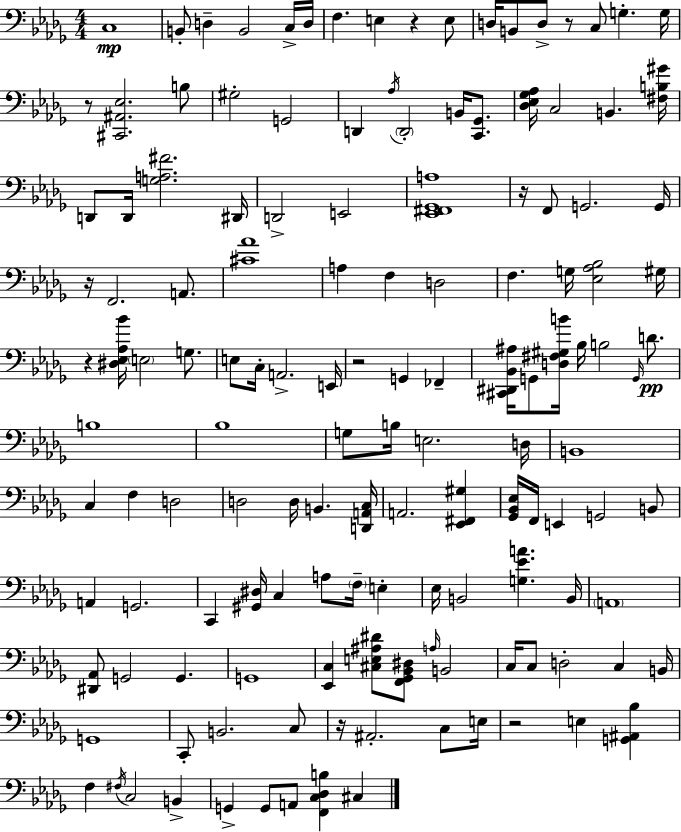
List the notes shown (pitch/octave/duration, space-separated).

C3/w B2/e D3/q B2/h C3/s D3/s F3/q. E3/q R/q E3/e D3/s B2/e D3/e R/e C3/e G3/q. G3/s R/e [C#2,A#2,Eb3]/h. B3/e G#3/h G2/h D2/q {Ab3/s} D2/h B2/s [C2,Gb2]/e. [Db3,Eb3,Gb3,Ab3]/s C3/h B2/q. [F#3,B3,G#4]/s D2/e D2/s [G3,A3,F#4]/h. D#2/s D2/h E2/h [Eb2,F#2,Gb2,A3]/w R/s F2/e G2/h. G2/s R/s F2/h. A2/e. [C#4,Ab4]/w A3/q F3/q D3/h F3/q. G3/s [Eb3,Ab3,Bb3]/h G#3/s R/q [D#3,Eb3,Ab3,Bb4]/s E3/h G3/e. E3/e C3/s A2/h. E2/s R/h G2/q Fb2/q [C#2,D#2,Bb2,A#3]/s G2/e [D3,F#3,G#3,B4]/s Bb3/s B3/h {G2/s} D4/e. B3/w Bb3/w G3/e B3/s E3/h. D3/s B2/w C3/q F3/q D3/h D3/h D3/s B2/q. [D2,A2,C3]/s A2/h. [Eb2,F#2,G#3]/q [Gb2,Bb2,Eb3]/s F2/s E2/q G2/h B2/e A2/q G2/h. C2/q [G#2,D#3]/s C3/q A3/e F3/s E3/q Eb3/s B2/h [G3,Eb4,A4]/q. B2/s A2/w [D#2,Ab2]/e G2/h G2/q. G2/w [Eb2,C3]/q [C#3,E3,A#3,D#4]/e [F2,Gb2,Bb2,D#3]/e {A3/s} B2/h C3/s C3/e D3/h C3/q B2/s G2/w C2/e B2/h. C3/e R/s A#2/h. C3/e E3/s R/h E3/q [G2,A#2,Bb3]/q F3/q {F#3/s} C3/h B2/q G2/q G2/e A2/e [F2,C3,Db3,B3]/q C#3/q